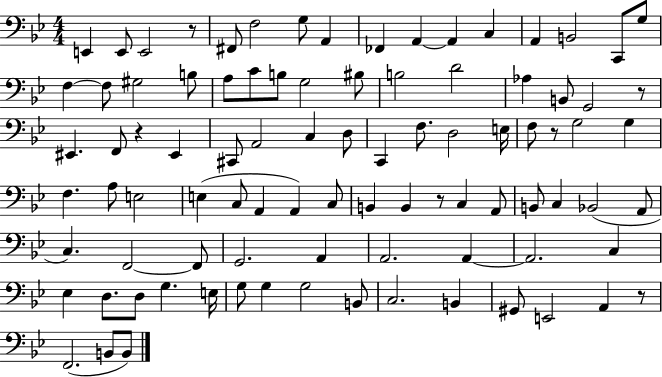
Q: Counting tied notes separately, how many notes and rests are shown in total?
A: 91